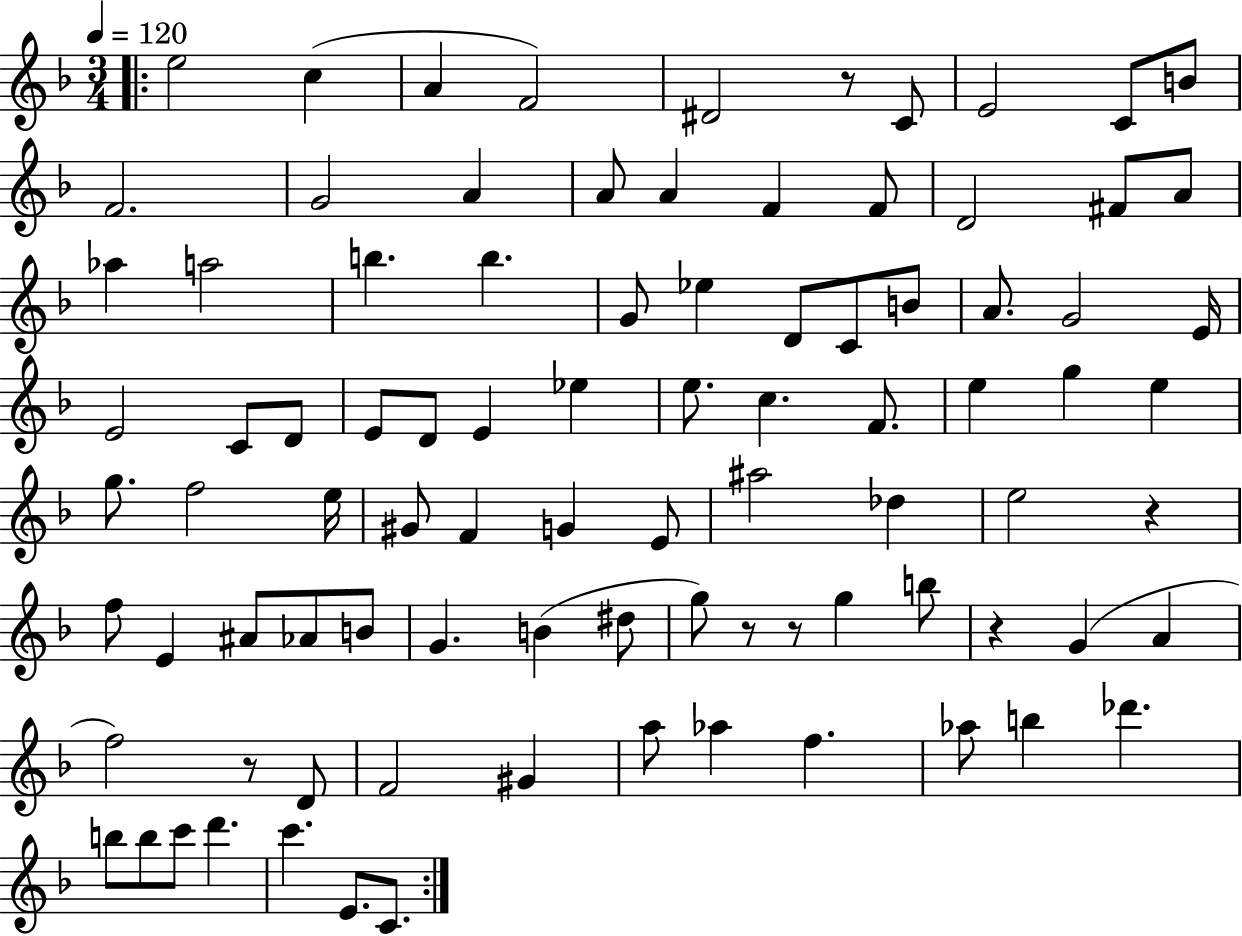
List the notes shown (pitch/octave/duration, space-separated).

E5/h C5/q A4/q F4/h D#4/h R/e C4/e E4/h C4/e B4/e F4/h. G4/h A4/q A4/e A4/q F4/q F4/e D4/h F#4/e A4/e Ab5/q A5/h B5/q. B5/q. G4/e Eb5/q D4/e C4/e B4/e A4/e. G4/h E4/s E4/h C4/e D4/e E4/e D4/e E4/q Eb5/q E5/e. C5/q. F4/e. E5/q G5/q E5/q G5/e. F5/h E5/s G#4/e F4/q G4/q E4/e A#5/h Db5/q E5/h R/q F5/e E4/q A#4/e Ab4/e B4/e G4/q. B4/q D#5/e G5/e R/e R/e G5/q B5/e R/q G4/q A4/q F5/h R/e D4/e F4/h G#4/q A5/e Ab5/q F5/q. Ab5/e B5/q Db6/q. B5/e B5/e C6/e D6/q. C6/q. E4/e. C4/e.